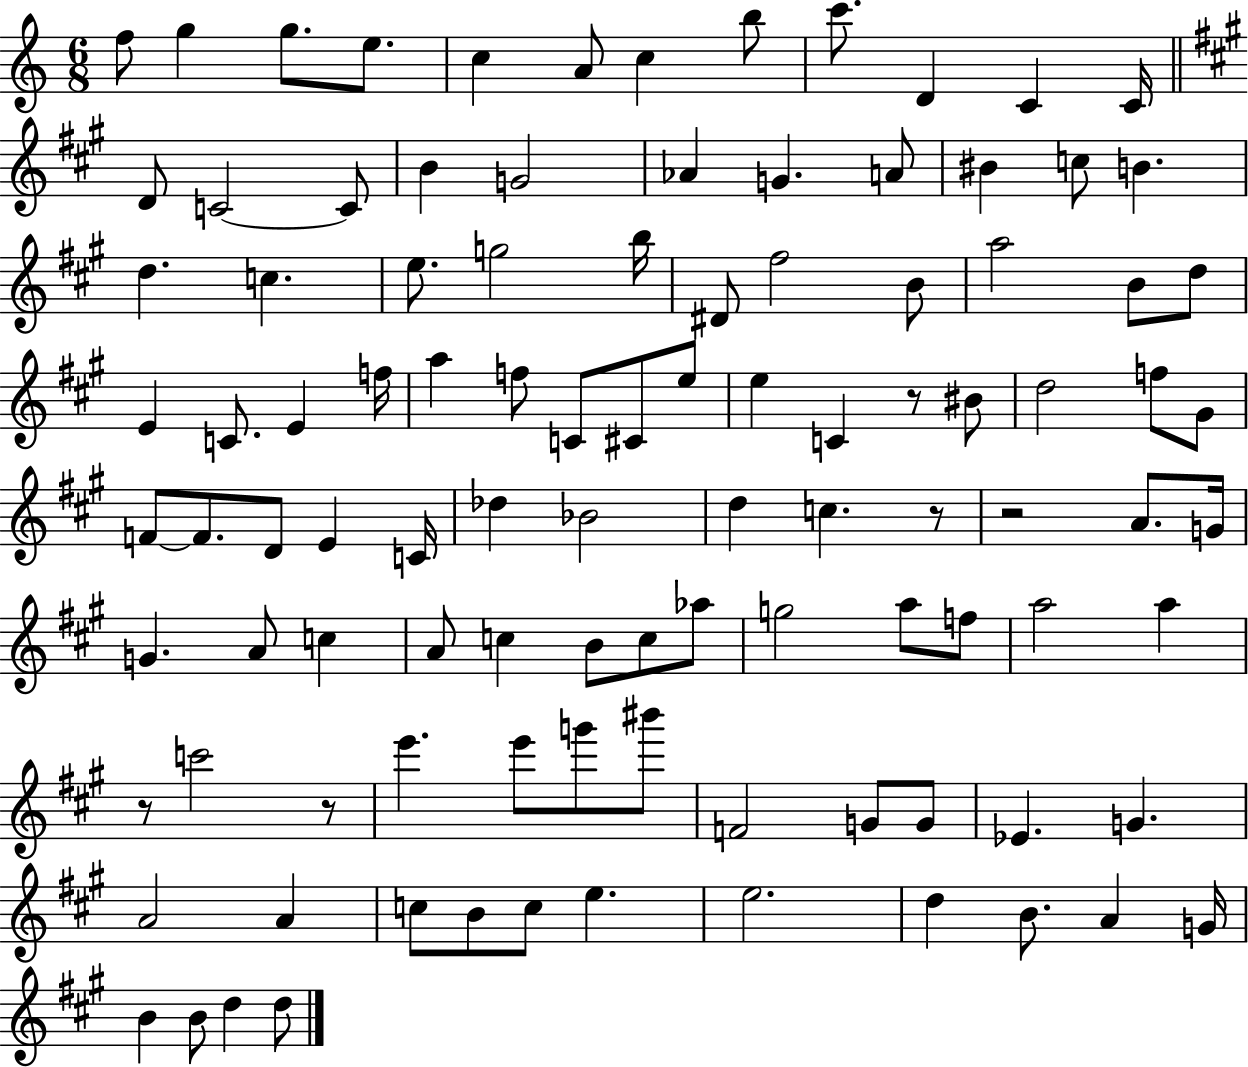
X:1
T:
M:6/8
L:1/8
K:C
f g2 g3/2 e3/2 | c2 A c2 b | c'3/2 D2 C2 C/2 ||
K:A
D =C4- =C | B2 =G4 | _A2 =G3 =A | ^B2 =c =B3 |
d3 =c3 | e3/2 =g4 b/2 | ^D f4 B | a4 B d |
E2 =C3/2 E2 =f/2 | a2 =f =C ^C e | e2 =C2 z ^B | d4 =f G |
=F- =F3/2 D E2 =C/2 | _d2 _B4 | d2 =c3 z | z4 A3/2 =G/2 |
=G3 A =c2 | A =c2 B =c _a | =g4 a =f | a4 a2 |
z =c'4 z | e'3 e' =g' ^b' | =F4 =G =G | _E3 =G3 |
A4 A2 | =c B =c e3 | e6 | d2 B3/2 A2 =G/2 |
B2 B d2 d |]